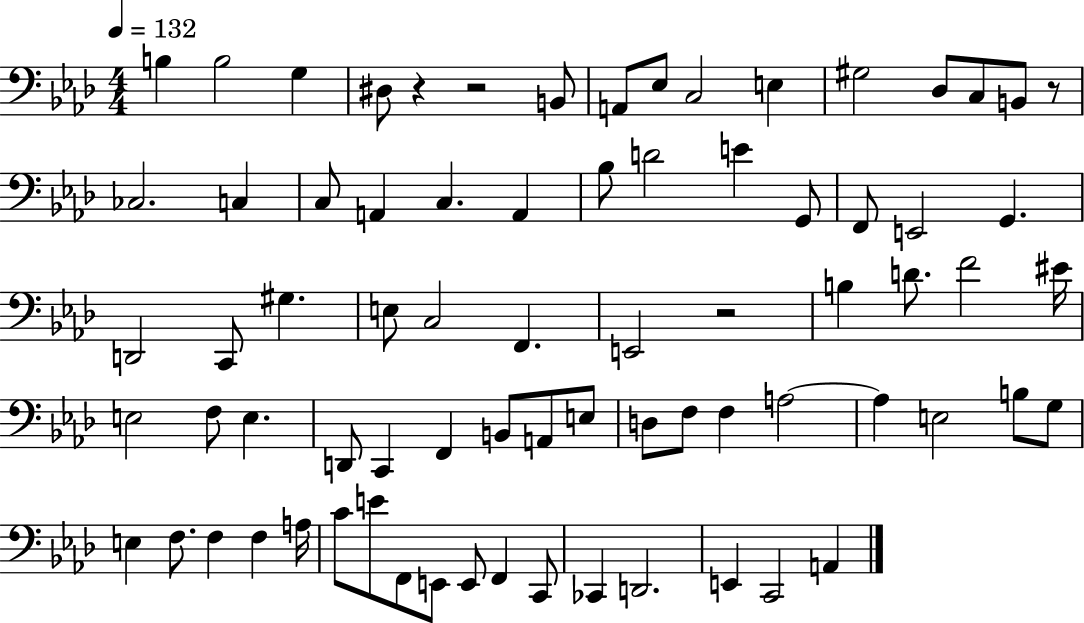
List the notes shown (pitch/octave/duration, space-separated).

B3/q B3/h G3/q D#3/e R/q R/h B2/e A2/e Eb3/e C3/h E3/q G#3/h Db3/e C3/e B2/e R/e Cb3/h. C3/q C3/e A2/q C3/q. A2/q Bb3/e D4/h E4/q G2/e F2/e E2/h G2/q. D2/h C2/e G#3/q. E3/e C3/h F2/q. E2/h R/h B3/q D4/e. F4/h E#4/s E3/h F3/e E3/q. D2/e C2/q F2/q B2/e A2/e E3/e D3/e F3/e F3/q A3/h A3/q E3/h B3/e G3/e E3/q F3/e. F3/q F3/q A3/s C4/e E4/e F2/e E2/e E2/e F2/q C2/e Cb2/q D2/h. E2/q C2/h A2/q